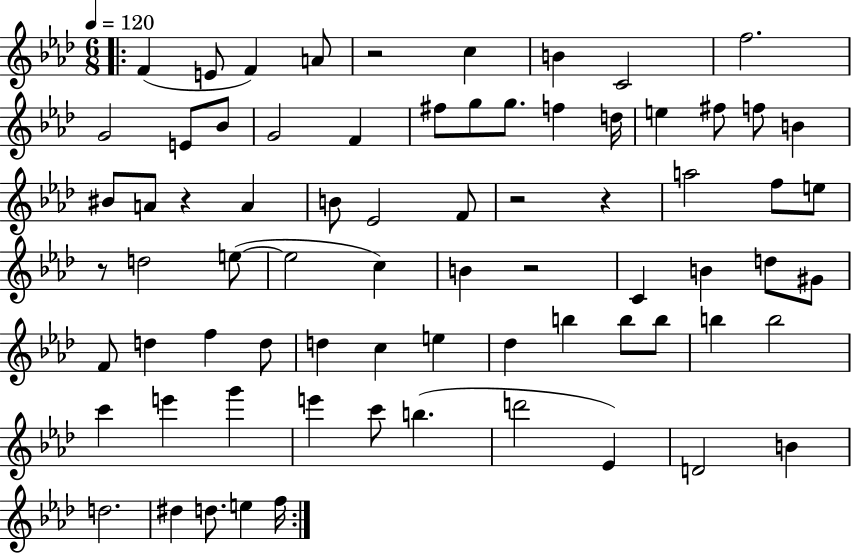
F4/q E4/e F4/q A4/e R/h C5/q B4/q C4/h F5/h. G4/h E4/e Bb4/e G4/h F4/q F#5/e G5/e G5/e. F5/q D5/s E5/q F#5/e F5/e B4/q B#4/e A4/e R/q A4/q B4/e Eb4/h F4/e R/h R/q A5/h F5/e E5/e R/e D5/h E5/e E5/h C5/q B4/q R/h C4/q B4/q D5/e G#4/e F4/e D5/q F5/q D5/e D5/q C5/q E5/q Db5/q B5/q B5/e B5/e B5/q B5/h C6/q E6/q G6/q E6/q C6/e B5/q. D6/h Eb4/q D4/h B4/q D5/h. D#5/q D5/e. E5/q F5/s